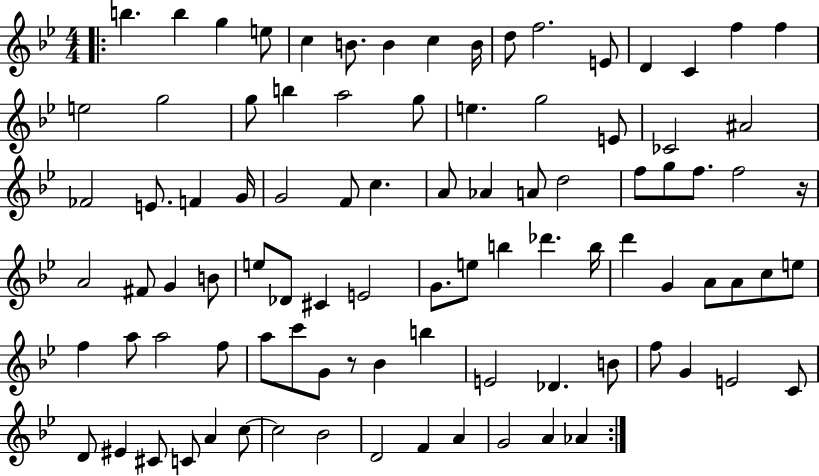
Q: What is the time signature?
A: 4/4